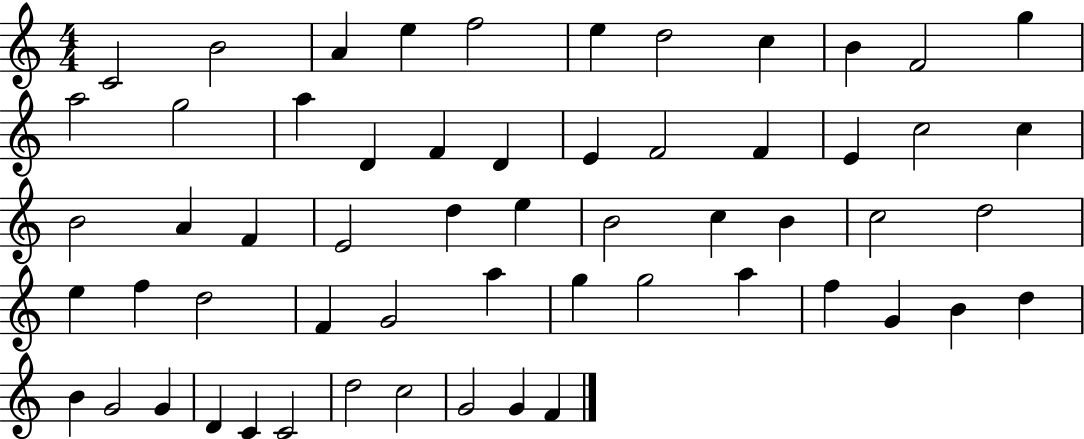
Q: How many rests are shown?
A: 0